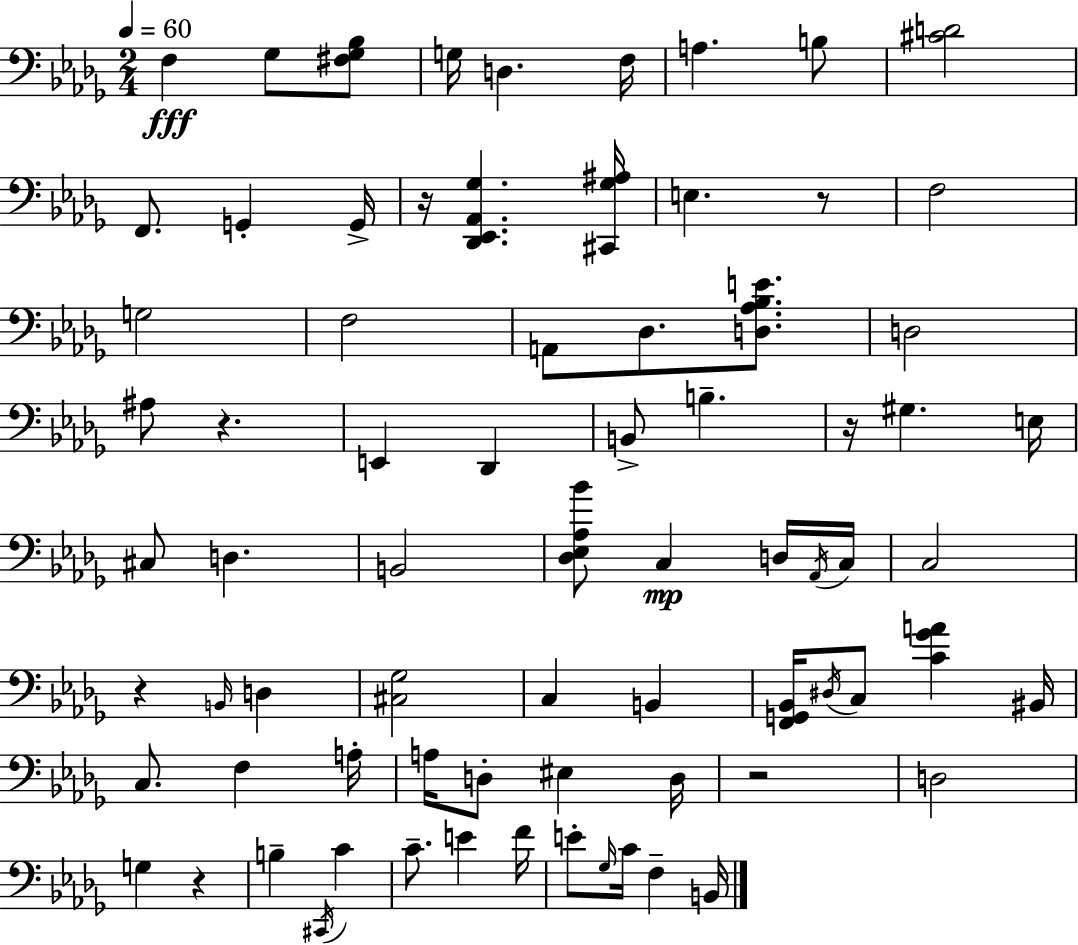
{
  \clef bass
  \numericTimeSignature
  \time 2/4
  \key bes \minor
  \tempo 4 = 60
  f4\fff ges8 <fis ges bes>8 | g16 d4. f16 | a4. b8 | <cis' d'>2 | \break f,8. g,4-. g,16-> | r16 <des, ees, aes, ges>4. <cis, ges ais>16 | e4. r8 | f2 | \break g2 | f2 | a,8 des8. <d aes bes e'>8. | d2 | \break ais8 r4. | e,4 des,4 | b,8-> b4.-- | r16 gis4. e16 | \break cis8 d4. | b,2 | <des ees aes bes'>8 c4\mp d16 \acciaccatura { aes,16 } c16 | c2 | \break r4 \grace { b,16 } d4 | <cis ges>2 | c4 b,4 | <f, g, bes,>16 \acciaccatura { dis16 } c8 <c' ges' a'>4 bis,16 | \break c8. f4 a16-. | a16 d8-. eis4 d16 | r2 | d2 | \break g4 r4 | b4-- \acciaccatura { cis,16 } c'4 | c'8.-- e'4 f'16 | e'8-. \grace { ges16 } c'16 f4-- b,16 | \break \bar "|."
}